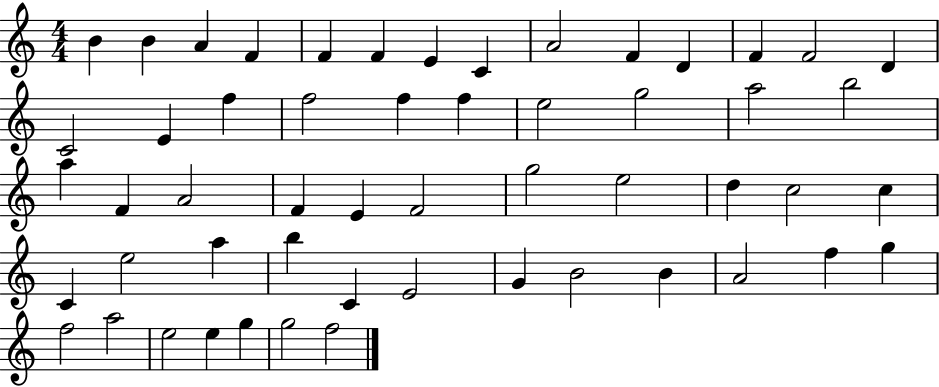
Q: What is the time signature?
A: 4/4